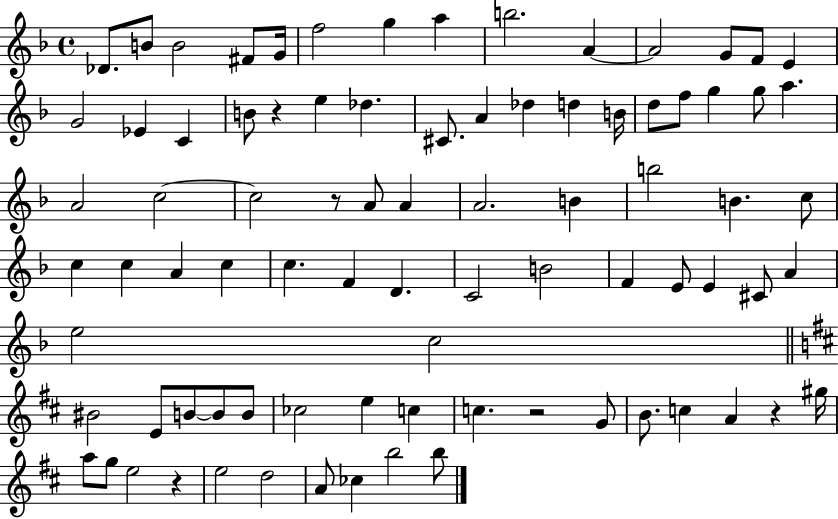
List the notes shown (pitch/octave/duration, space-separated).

Db4/e. B4/e B4/h F#4/e G4/s F5/h G5/q A5/q B5/h. A4/q A4/h G4/e F4/e E4/q G4/h Eb4/q C4/q B4/e R/q E5/q Db5/q. C#4/e. A4/q Db5/q D5/q B4/s D5/e F5/e G5/q G5/e A5/q. A4/h C5/h C5/h R/e A4/e A4/q A4/h. B4/q B5/h B4/q. C5/e C5/q C5/q A4/q C5/q C5/q. F4/q D4/q. C4/h B4/h F4/q E4/e E4/q C#4/e A4/q E5/h C5/h B#4/h E4/e B4/e B4/e B4/e Cb5/h E5/q C5/q C5/q. R/h G4/e B4/e. C5/q A4/q R/q G#5/s A5/e G5/e E5/h R/q E5/h D5/h A4/e Cb5/q B5/h B5/e